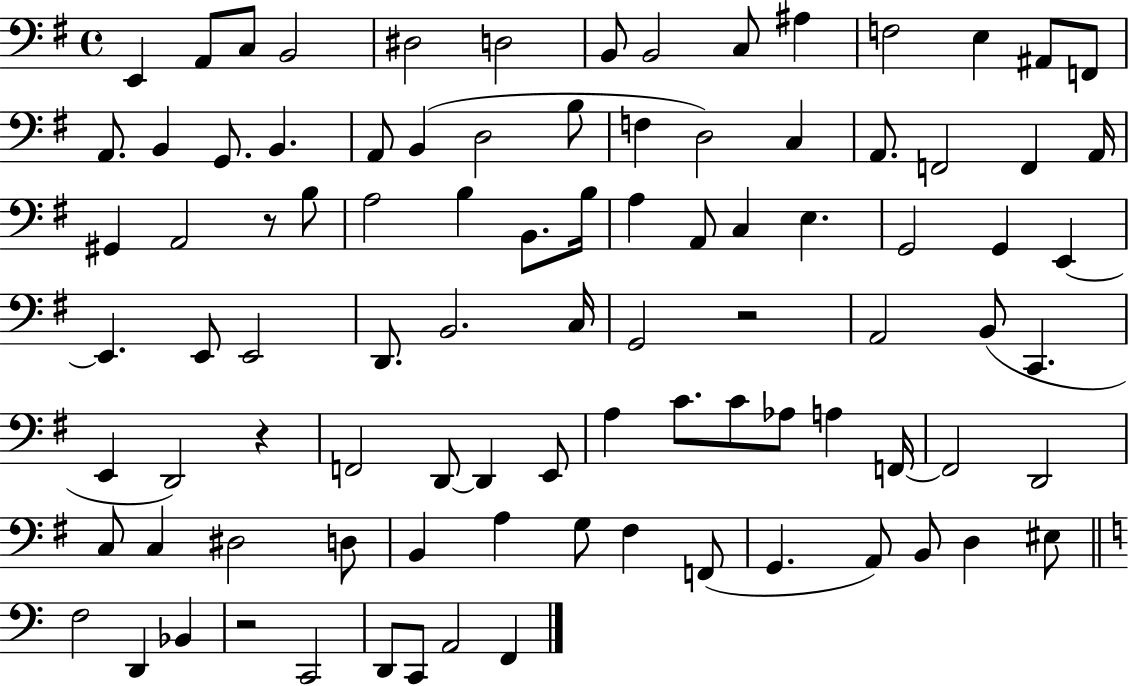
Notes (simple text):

E2/q A2/e C3/e B2/h D#3/h D3/h B2/e B2/h C3/e A#3/q F3/h E3/q A#2/e F2/e A2/e. B2/q G2/e. B2/q. A2/e B2/q D3/h B3/e F3/q D3/h C3/q A2/e. F2/h F2/q A2/s G#2/q A2/h R/e B3/e A3/h B3/q B2/e. B3/s A3/q A2/e C3/q E3/q. G2/h G2/q E2/q E2/q. E2/e E2/h D2/e. B2/h. C3/s G2/h R/h A2/h B2/e C2/q. E2/q D2/h R/q F2/h D2/e D2/q E2/e A3/q C4/e. C4/e Ab3/e A3/q F2/s F2/h D2/h C3/e C3/q D#3/h D3/e B2/q A3/q G3/e F#3/q F2/e G2/q. A2/e B2/e D3/q E#3/e F3/h D2/q Bb2/q R/h C2/h D2/e C2/e A2/h F2/q